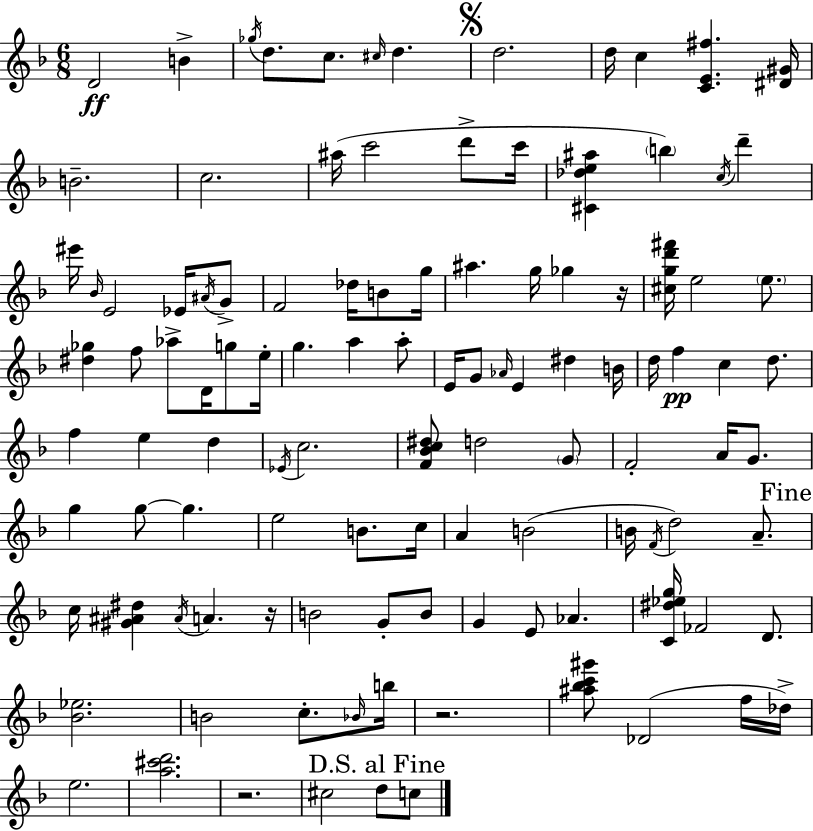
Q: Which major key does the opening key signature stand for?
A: F major